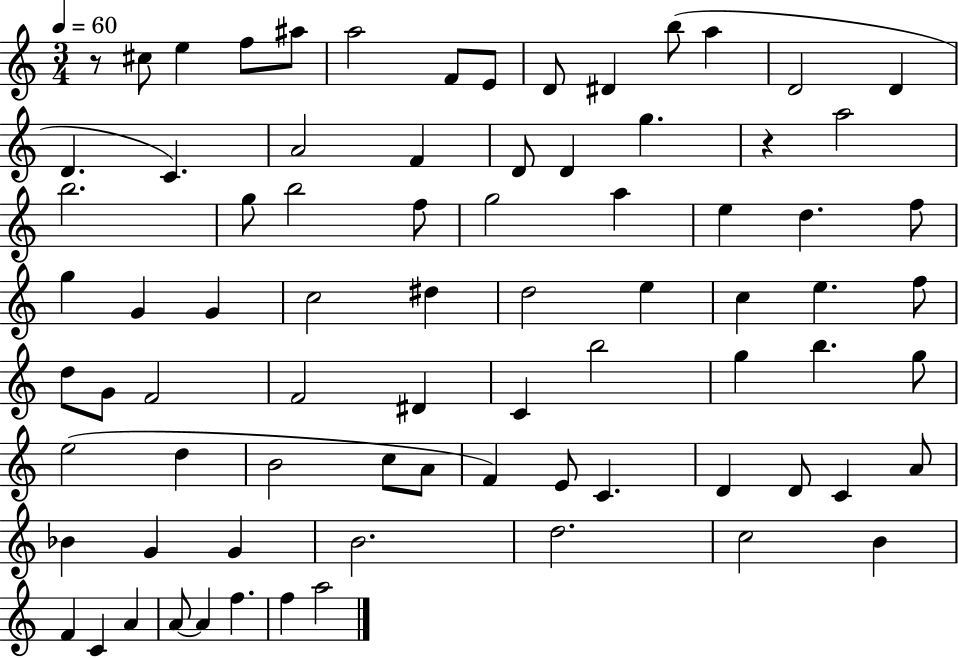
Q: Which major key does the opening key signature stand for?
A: C major